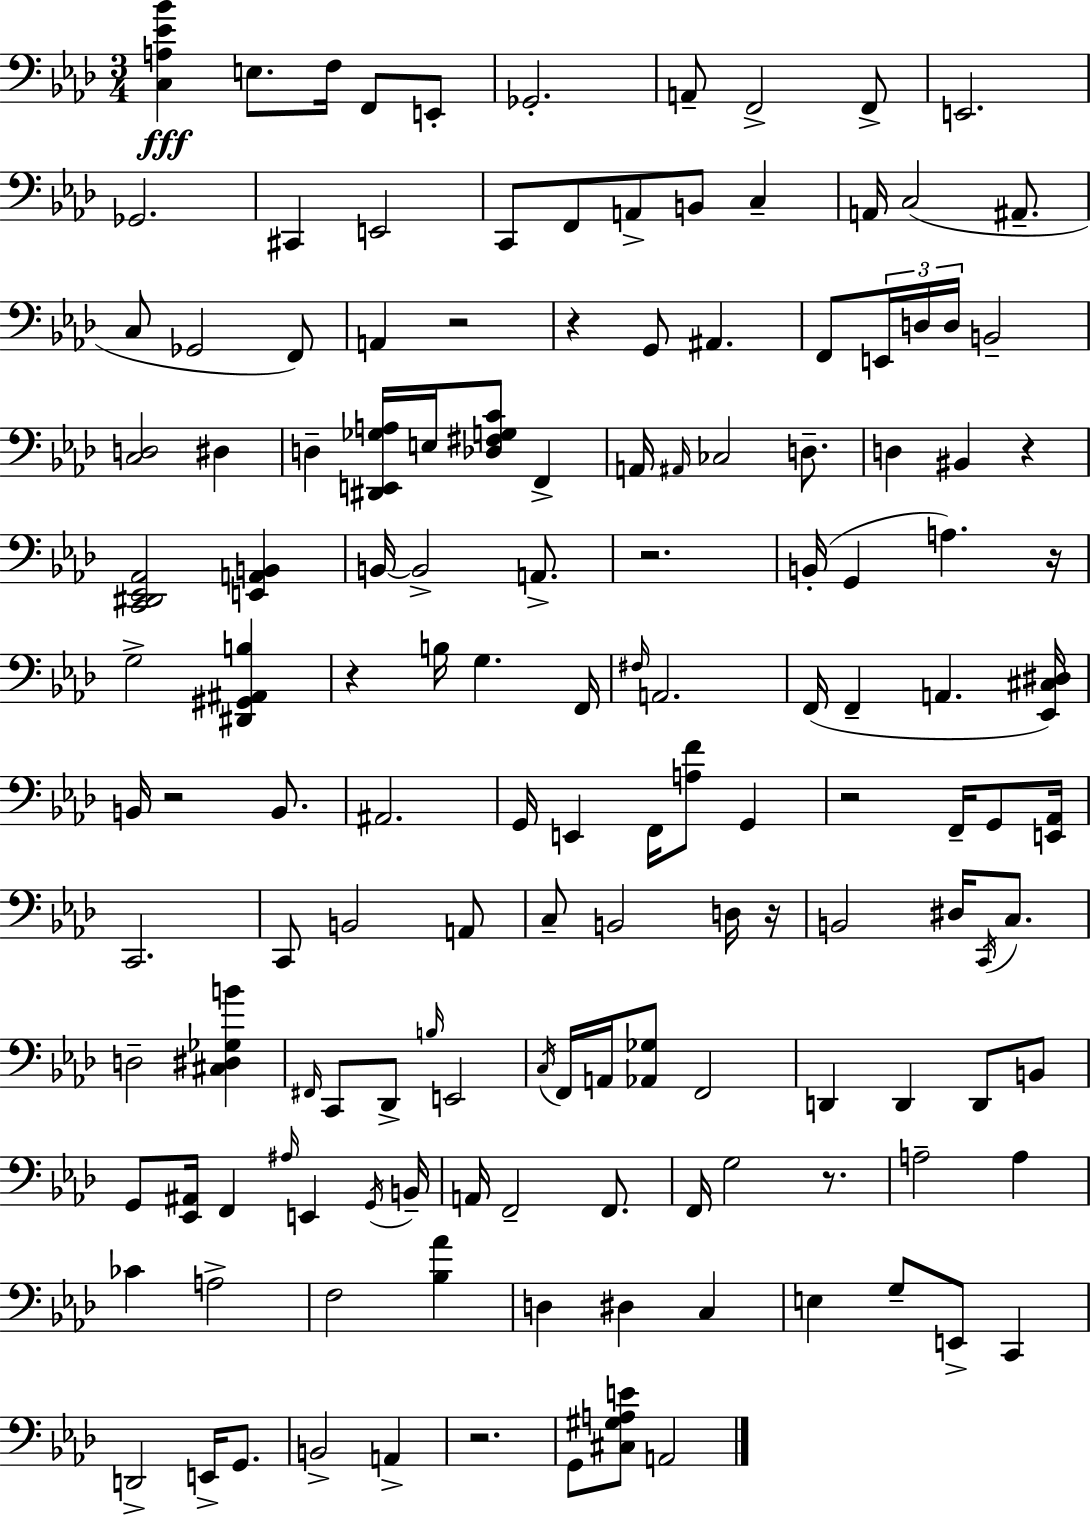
{
  \clef bass
  \numericTimeSignature
  \time 3/4
  \key f \minor
  <c a ees' bes'>4\fff e8. f16 f,8 e,8-. | ges,2.-. | a,8-- f,2-> f,8-> | e,2. | \break ges,2. | cis,4 e,2 | c,8 f,8 a,8-> b,8 c4-- | a,16 c2( ais,8.-- | \break c8 ges,2 f,8) | a,4 r2 | r4 g,8 ais,4. | f,8 \tuplet 3/2 { e,16 d16 d16 } b,2-- | \break <c d>2 dis4 | d4-- <dis, e, ges a>16 e16 <des fis g c'>8 f,4-> | a,16 \grace { ais,16 } ces2 d8.-- | d4 bis,4 r4 | \break <c, dis, ees, aes,>2 <e, a, b,>4 | b,16~ b,2-> a,8.-> | r2. | b,16-.( g,4 a4.) r16 | \break g2-> <dis, gis, ais, b>4 | r4 b16 g4. f,16 | \grace { fis16 } a,2. | f,16( f,4-- a,4. <ees, cis dis>16) | \break b,16 r2 b,8. | ais,2. | g,16 e,4 f,16 <a f'>8 g,4 | r2 f,16-- g,8 <e, aes,>16 | \break c,2. | c,8 b,2 a,8 | c8-- b,2 d16 r16 | b,2 dis16 \acciaccatura { c,16 } c8. | \break d2-- <cis dis ges b'>4 | \grace { fis,16 } c,8 des,8-> \grace { b16 } e,2 | \acciaccatura { c16 } f,16 a,16 <aes, ges>8 f,2 | d,4 d,4 d,8 b,8 | \break g,8 <ees, ais,>16 f,4 \grace { ais16 } e,4 \acciaccatura { g,16 } b,16-- | a,16 f,2-- f,8. | f,16 g2 r8. | a2-- a4 | \break ces'4 a2-> | f2 <bes aes'>4 | d4 dis4 c4 | e4 g8-- e,8-> c,4 | \break d,2-> e,16-> g,8. | b,2-> a,4-> | r2. | g,8 <cis gis a e'>8 a,2 | \break \bar "|."
}